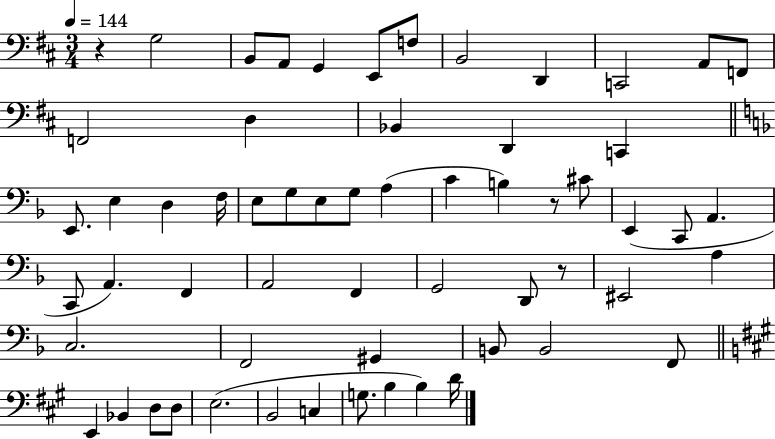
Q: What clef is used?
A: bass